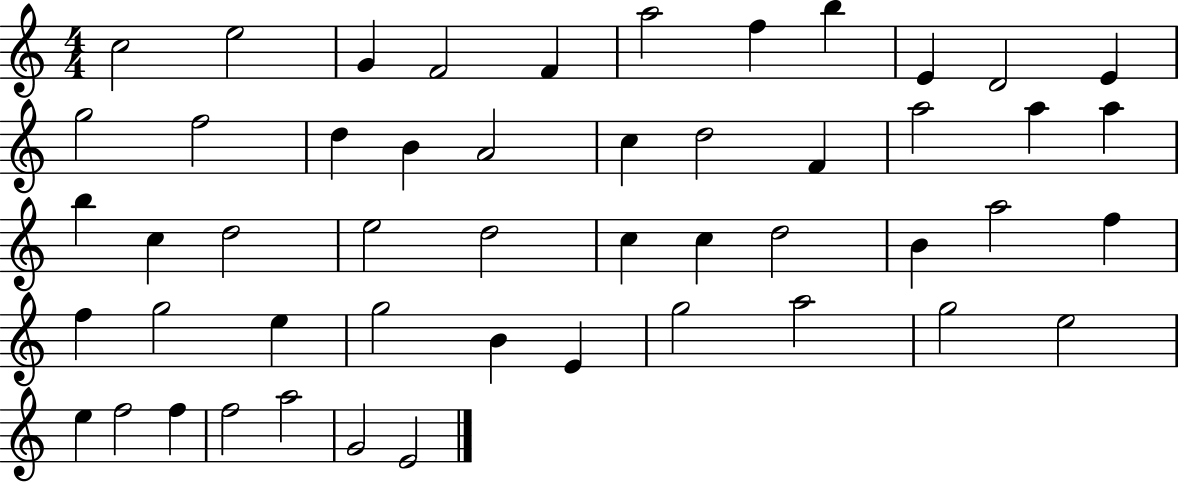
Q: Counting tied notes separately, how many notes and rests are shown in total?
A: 50